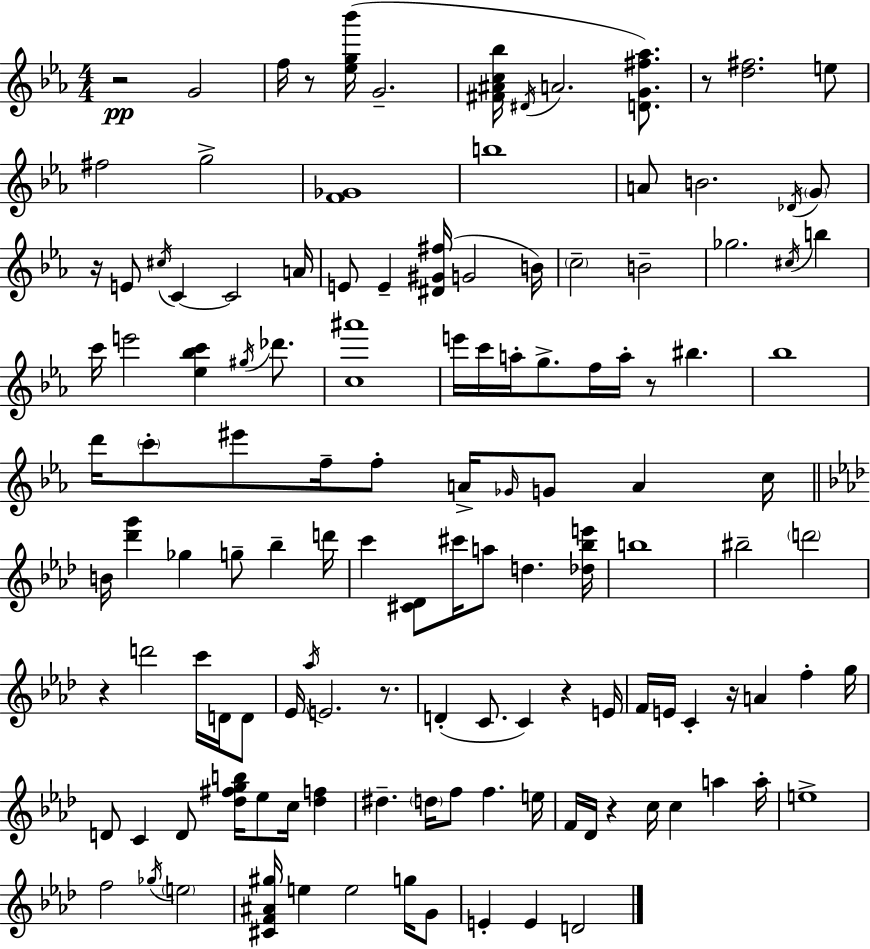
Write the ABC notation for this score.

X:1
T:
M:4/4
L:1/8
K:Eb
!pp!z4 G4 | f/2 z ([egb']/2 !tenuto!G6 | [^F^Acb]/2 {/^D/2} =A6 [=DG^f_a]3/2) | z [d^f]6 =e |
^f4 !accent!g4 | [F_G]8 | =b8 | =A =B6 {/_D/2} G |
z/2 =E {/^c/2} =C2- =C4 =A/2 | =E !tenuto!=E2 ([^D^G^f]/2 =G4 =B/2) | !tenuto!c4 !tenuto!=B4 | _g6 {/^c/2} =b2 |
c'/2 =e'4 [_ebc']2 {/^g/2} _d'3/2 | [c^a']8 | =e'/2 c'/2 .=a/2 !accent!g3/2 f/2 .=a/2 z ^b3 | b8 |
d'/2 .c' ^e' !tenuto!f/2 .f !accent!=A/2 {_G/2} =G =A2 c/2 ||
K:Ab
=B/2 [d'g']2 _g2 !tenuto!=g !tenuto!_b2 =d'/2 | c'2 [^CD] ^c'/2 =a =d3 [_db=e']/2 | =b8 | !tenuto!^b4 =d'4 |
z2 =d'4 c'/2 =D/2 =D | E/2 {/a/2} =E6 z3/2 | (.=D2 C3/2 C2) z2 =E/2 | F/2 =E/2 .C2 z/2 =A2 .f2 g/2 |
=D C2 =D [_d^fg=b]/2 e c/2 [_d=f]2 | !tenuto!^d3 =d/2 f f3 =e/2 | F/2 D/2 z2 c/2 c2 =a2 .=a/2 | !accent!=e8 |
f4 {/_g/2} =e4 | [^CF^A^g]/2 =e2 =e4 =g/2 =G | .=E2 =E2 =D4 |]